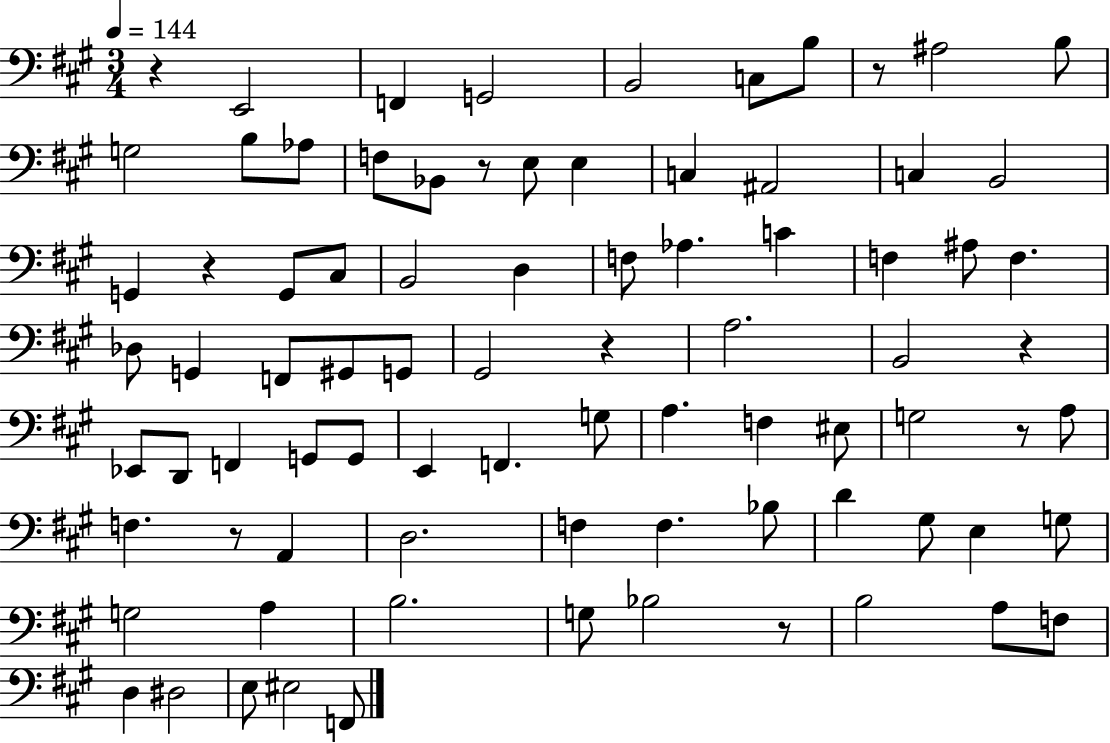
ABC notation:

X:1
T:
M:3/4
L:1/8
Q:1/4=144
K:A clef=bass
z2 E,,4 | =F,,2 =G,,4 | B,,4 =C, B, | z ^A,4 B, |
=G,4 B, _A, | =F, _B,, z E, E,2 | =C,2 ^A,,4 | =C,2 B,,4 |
=G,,2 z2 =G,, C, | B,,4 D,2 | =F, _A,3 =C2 | =F,2 ^A, =F,3 |
_D, =G,,2 =F,, ^G,, =G,, | G,,4 z2 | A,6 | B,,4 z2 |
_E,, D,, =F,,2 =G,, =G,, | E,,2 =F,,3 =G, | A,3 =F,2 ^E, | =G,4 z A, |
=F,3 z A,,2 | D,6 | =F,2 =F,3 _B, | D2 G, E,2 =G, |
=G,4 A,2 | B,6 | =G, _B,4 z | B,4 A, =F, |
D,2 ^D,4 | E, ^E,4 =F,, |]